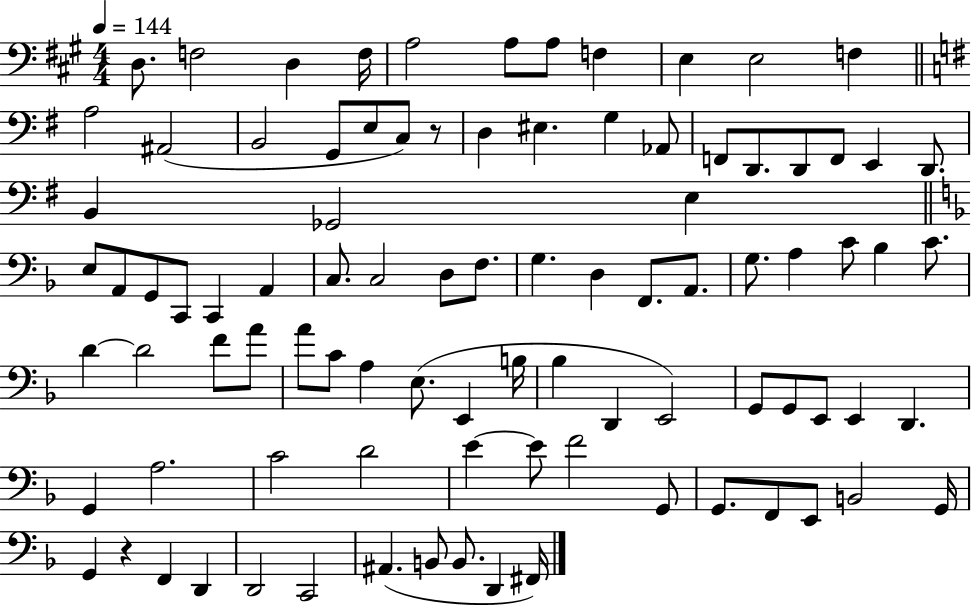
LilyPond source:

{
  \clef bass
  \numericTimeSignature
  \time 4/4
  \key a \major
  \tempo 4 = 144
  d8. f2 d4 f16 | a2 a8 a8 f4 | e4 e2 f4 | \bar "||" \break \key g \major a2 ais,2( | b,2 g,8 e8 c8) r8 | d4 eis4. g4 aes,8 | f,8 d,8. d,8 f,8 e,4 d,8. | \break b,4 ges,2 e4 | \bar "||" \break \key f \major e8 a,8 g,8 c,8 c,4 a,4 | c8. c2 d8 f8. | g4. d4 f,8. a,8. | g8. a4 c'8 bes4 c'8. | \break d'4~ d'2 f'8 a'8 | a'8 c'8 a4 e8.( e,4 b16 | bes4 d,4 e,2) | g,8 g,8 e,8 e,4 d,4. | \break g,4 a2. | c'2 d'2 | e'4~ e'8 f'2 g,8 | g,8. f,8 e,8 b,2 g,16 | \break g,4 r4 f,4 d,4 | d,2 c,2 | ais,4.( b,8 b,8. d,4 fis,16) | \bar "|."
}